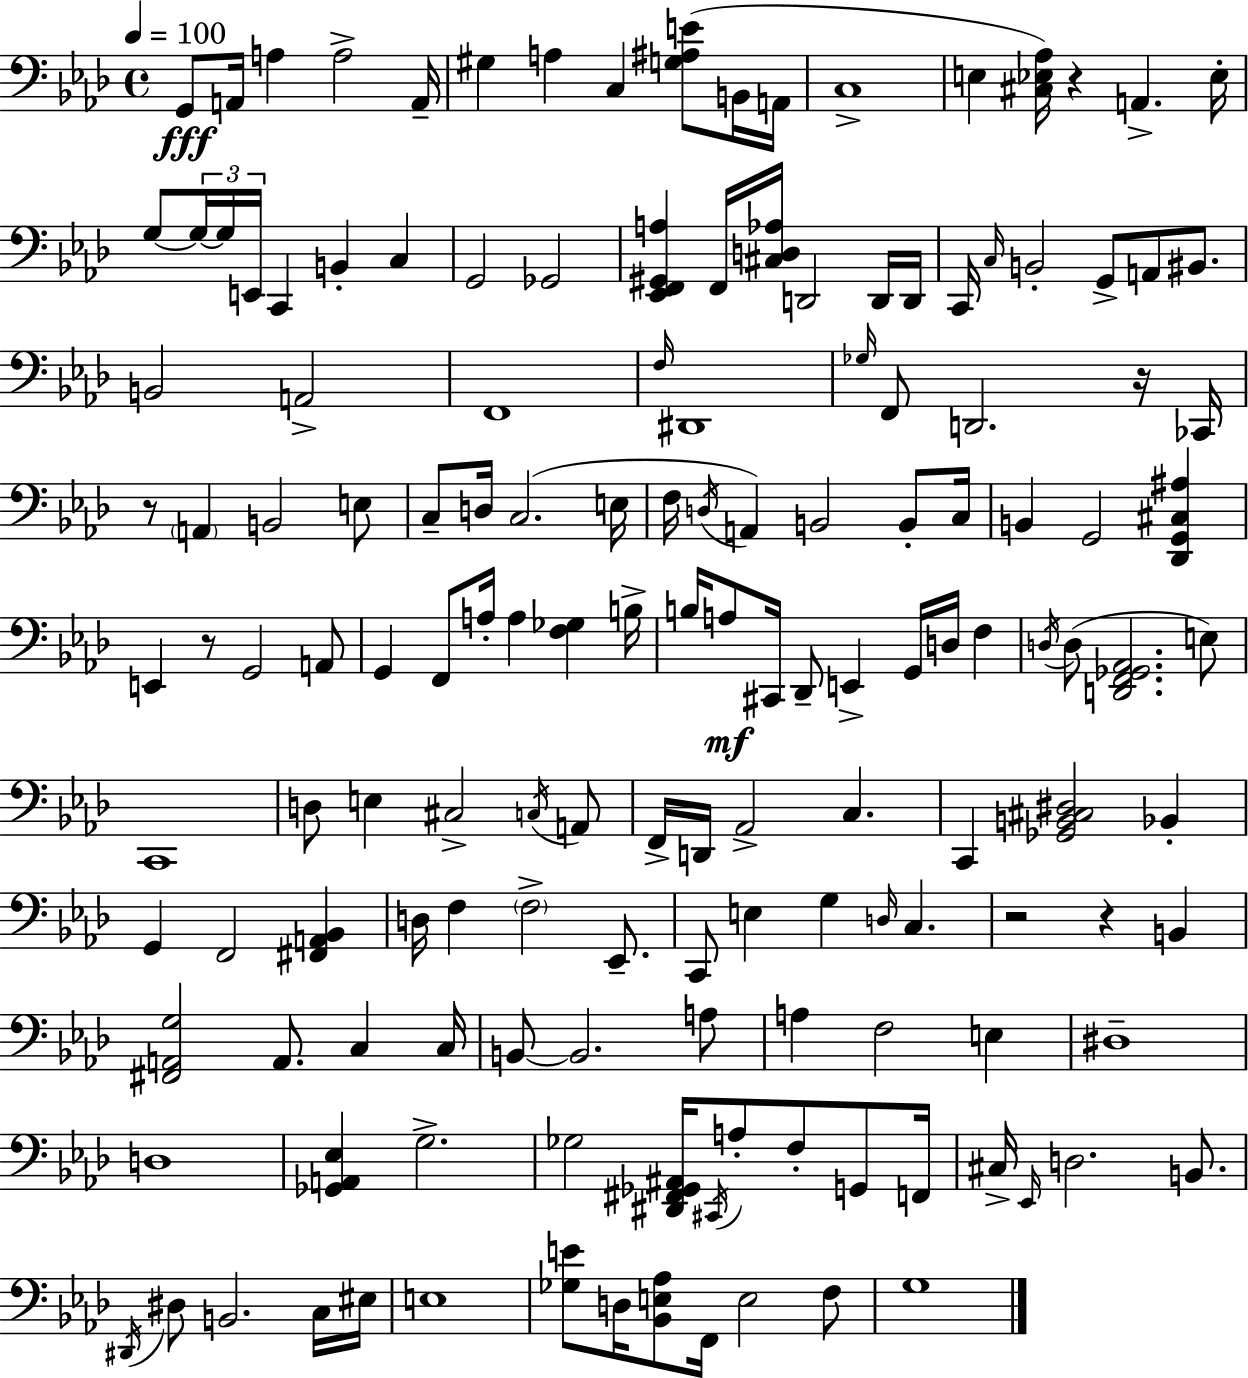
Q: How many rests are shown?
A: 6